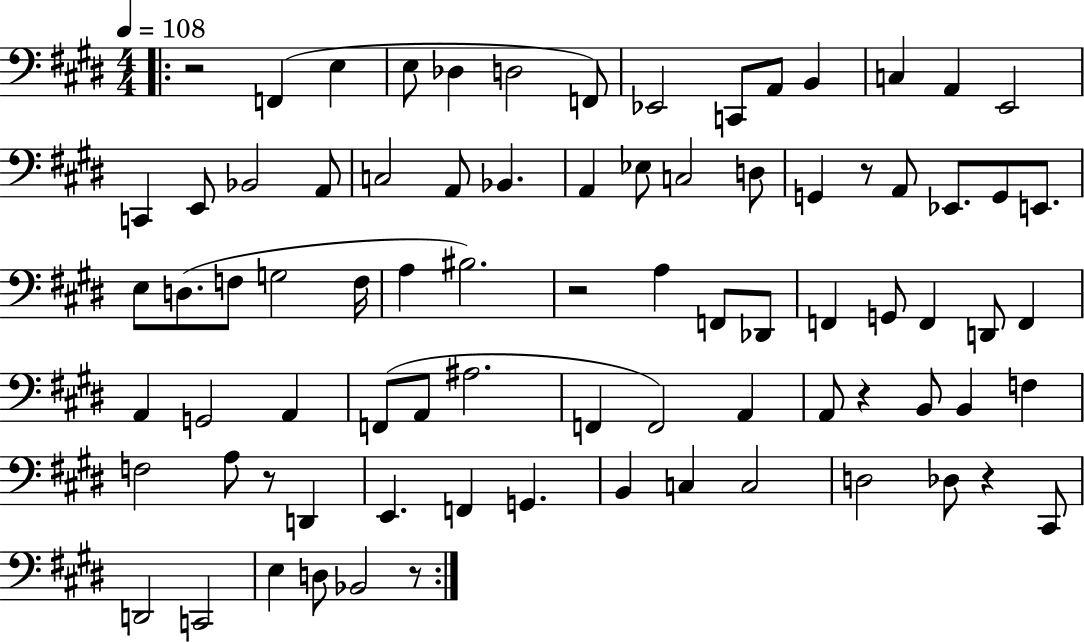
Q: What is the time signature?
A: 4/4